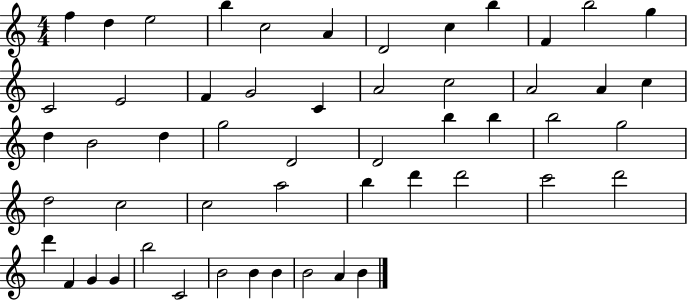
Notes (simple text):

F5/q D5/q E5/h B5/q C5/h A4/q D4/h C5/q B5/q F4/q B5/h G5/q C4/h E4/h F4/q G4/h C4/q A4/h C5/h A4/h A4/q C5/q D5/q B4/h D5/q G5/h D4/h D4/h B5/q B5/q B5/h G5/h D5/h C5/h C5/h A5/h B5/q D6/q D6/h C6/h D6/h D6/q F4/q G4/q G4/q B5/h C4/h B4/h B4/q B4/q B4/h A4/q B4/q